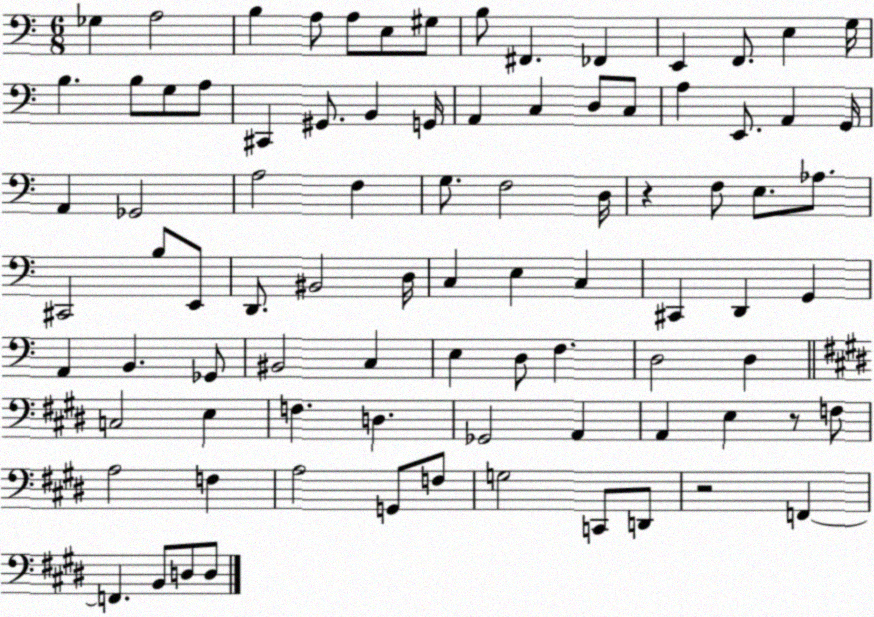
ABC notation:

X:1
T:
M:6/8
L:1/8
K:C clef=bass
_G,2 A,4 | B,2 A, A, E, ^G, | B, ^F,,3 _F,,2 | E,,2 F,,3/2 E,2 G,/2 |
B,3 B, G, A, | ^C,,2 ^G,,3/2 B,,2 =G,,/2 | A,,2 C,2 D, C, | A,2 E,,3/2 A,,2 G,,/2 |
A,,2 _G,,4 | A,4 F,2 | G,3/2 F,4 D,/2 | z2 F, E,3/2 _A,3/2 |
^C,,4 B, E,, | D,,3/2 ^B,,4 D,/2 | C,2 E,2 C,2 | ^C,,2 D,,2 G,,2 |
A,,2 B,,3 _G,, | ^B,,4 C,2 | E,2 D, F,3 | D,4 D,2 ||
K:E clef=bass
=C,4 E,2 | =F,3 =D,3 | _G,,4 A,,2 | A,,2 E,2 z =F, |
A,4 =F,2 | A,4 =G,, =F, | =G,4 =C,, =D,, | z4 =F,,2- |
=F,,3 B,, =D, =D, |]